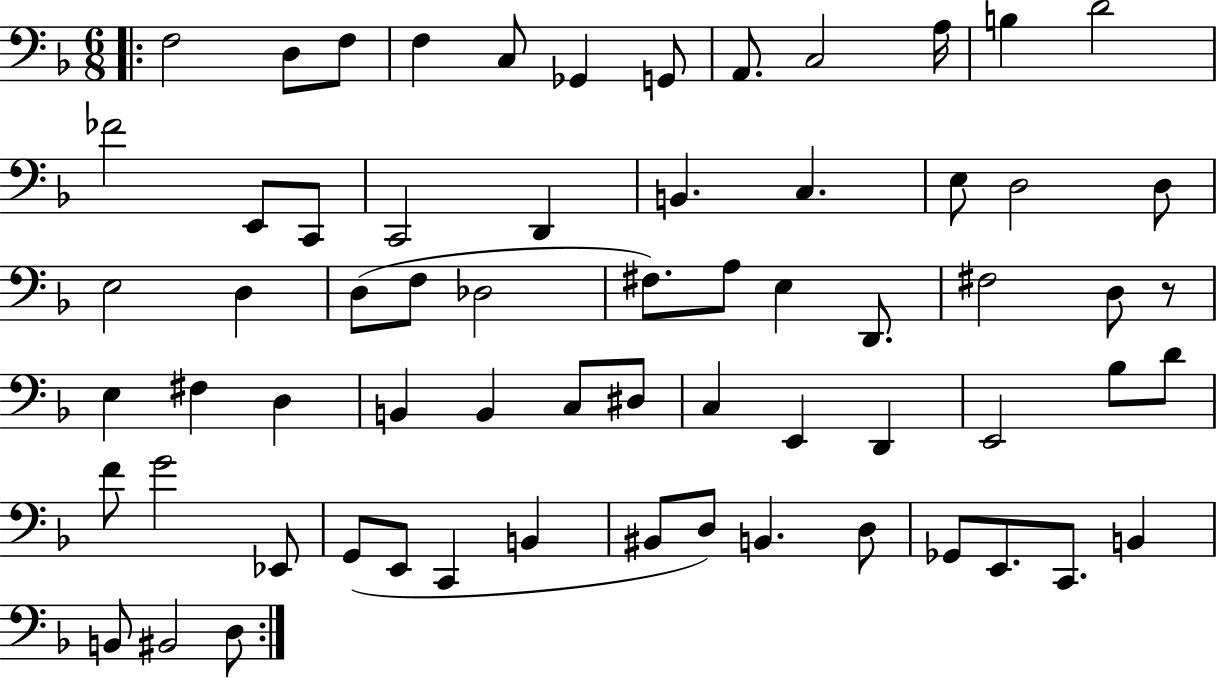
{
  \clef bass
  \numericTimeSignature
  \time 6/8
  \key f \major
  \repeat volta 2 { \bar ".|:" f2 d8 f8 | f4 c8 ges,4 g,8 | a,8. c2 a16 | b4 d'2 | \break fes'2 e,8 c,8 | c,2 d,4 | b,4. c4. | e8 d2 d8 | \break e2 d4 | d8( f8 des2 | fis8.) a8 e4 d,8. | fis2 d8 r8 | \break e4 fis4 d4 | b,4 b,4 c8 dis8 | c4 e,4 d,4 | e,2 bes8 d'8 | \break f'8 g'2 ees,8 | g,8( e,8 c,4 b,4 | bis,8 d8) b,4. d8 | ges,8 e,8. c,8. b,4 | \break b,8 bis,2 d8 | }
}